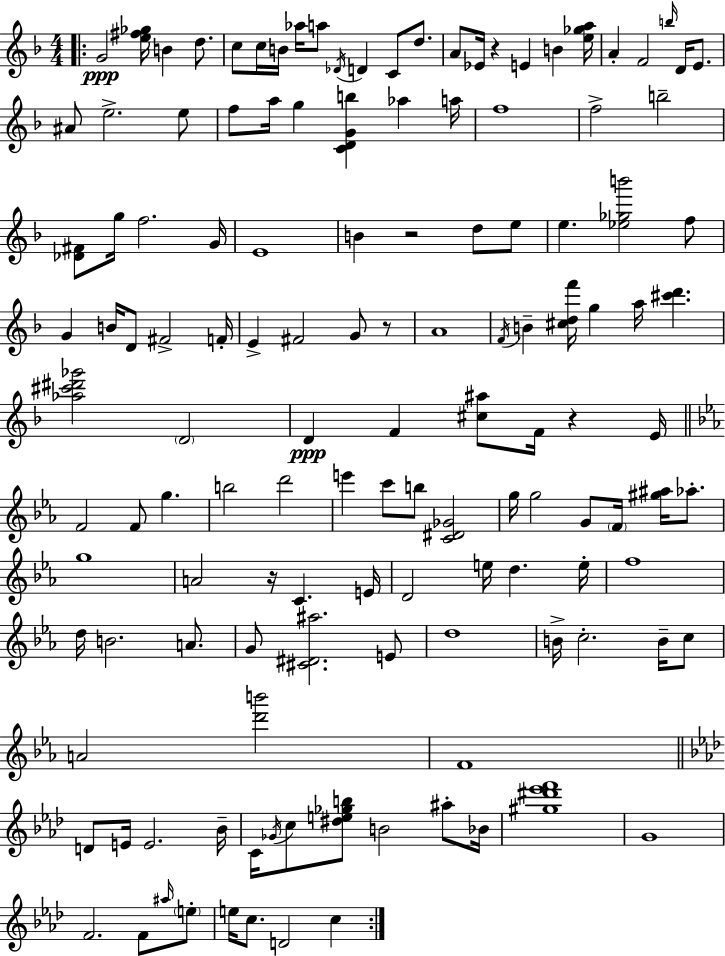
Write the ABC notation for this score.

X:1
T:
M:4/4
L:1/8
K:Dm
|: !ppp!G4 [e^f_g]/2 =B2 d3/2 | c c/2 =B/2 _a/2 =a {/_D/2} =D2 C =d3/2 | A _E/2 z2 =E2 =B2 [=e_ga]/2 | .A2 F4 {=b/2} D/2 E3/2 |
^A !accent!e6 e | f a/2 g2 [CDG=b]2 _a2 =a/2 | f8 | !accent!f4 !tenuto!=b4 |
[_D^F] g/2 =f6 G/2 | E8 | =B2 z4 d e | e3 [_e_g=b']4 f |
G2 =B/2 D !accent!^F4 .=F/2 | !accent!E2 ^F4 G z | A8 | {/F/2} !tenuto!=B2 [^cdf']/2 g2 a/2 [^c'd']3 |
[_a^c'^d'_g']4 =D4 | !ppp!D2 F2 [^c^a] F/2 z2 E/2 ||
K:Cm
F4 F g3 | =b4 d'4 | =e'2 c' =b [C^D_G]4 | g/2 g4 G F/2 [^g^a]/2 ._a3/2 |
g8 | =A4 z/2 C3 =E/2 | D4 =e/2 d3 .=e/2 | f8 |
d/2 =B6 =A3/2 | G [^C^D^a]6 =E | d8 | !accent!=B/2 .c6 !tenuto!=B/2 c |
=A4 [d'=b']4 | F8 ||
K:Ab
=D =E/2 =E6 !tenuto!B/2 | C/2 {/_G/2} c [^d=e_g=b] =B4 .^a _B/2 | [^g^d'e'f']8 | G8 |
F6 F {^a/2} .=e | =e/2 c3/2 =D4 c2 :|